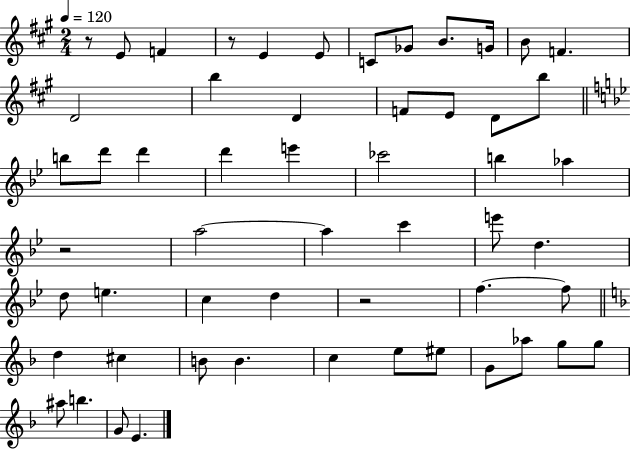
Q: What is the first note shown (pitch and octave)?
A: E4